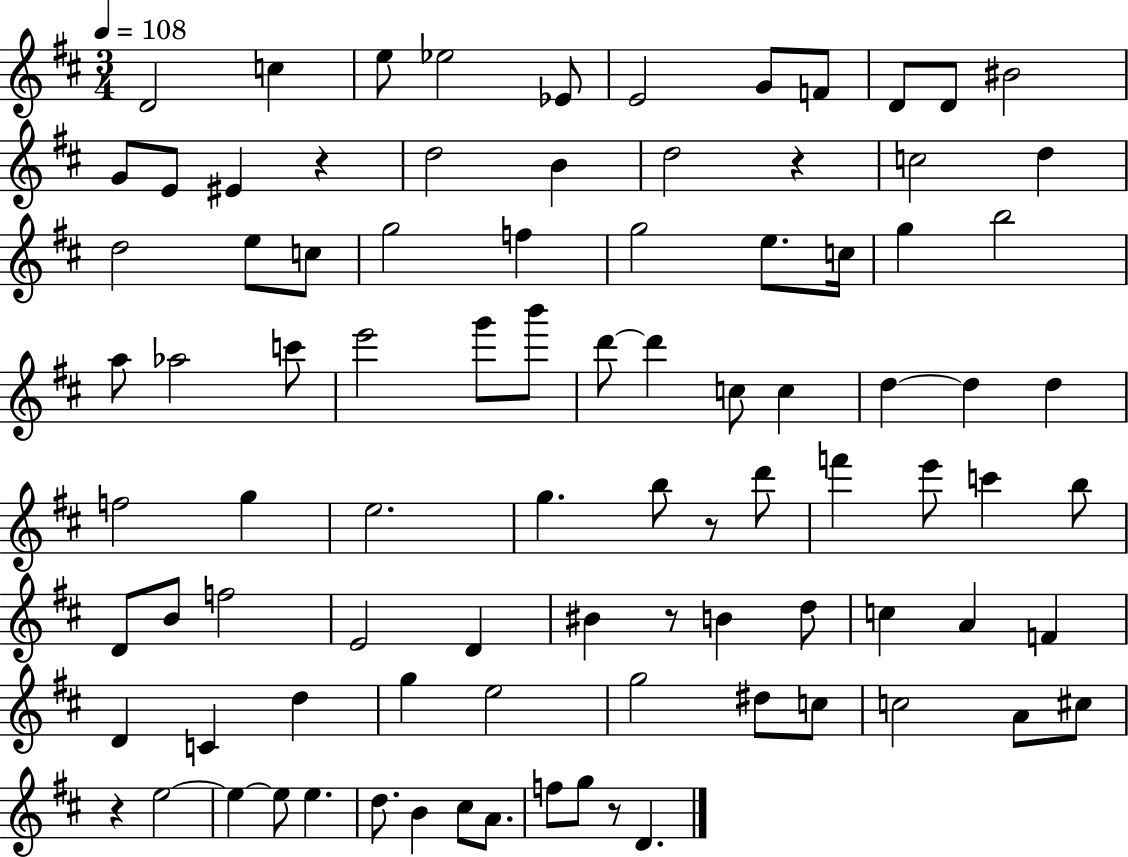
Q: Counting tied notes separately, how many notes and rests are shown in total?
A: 91